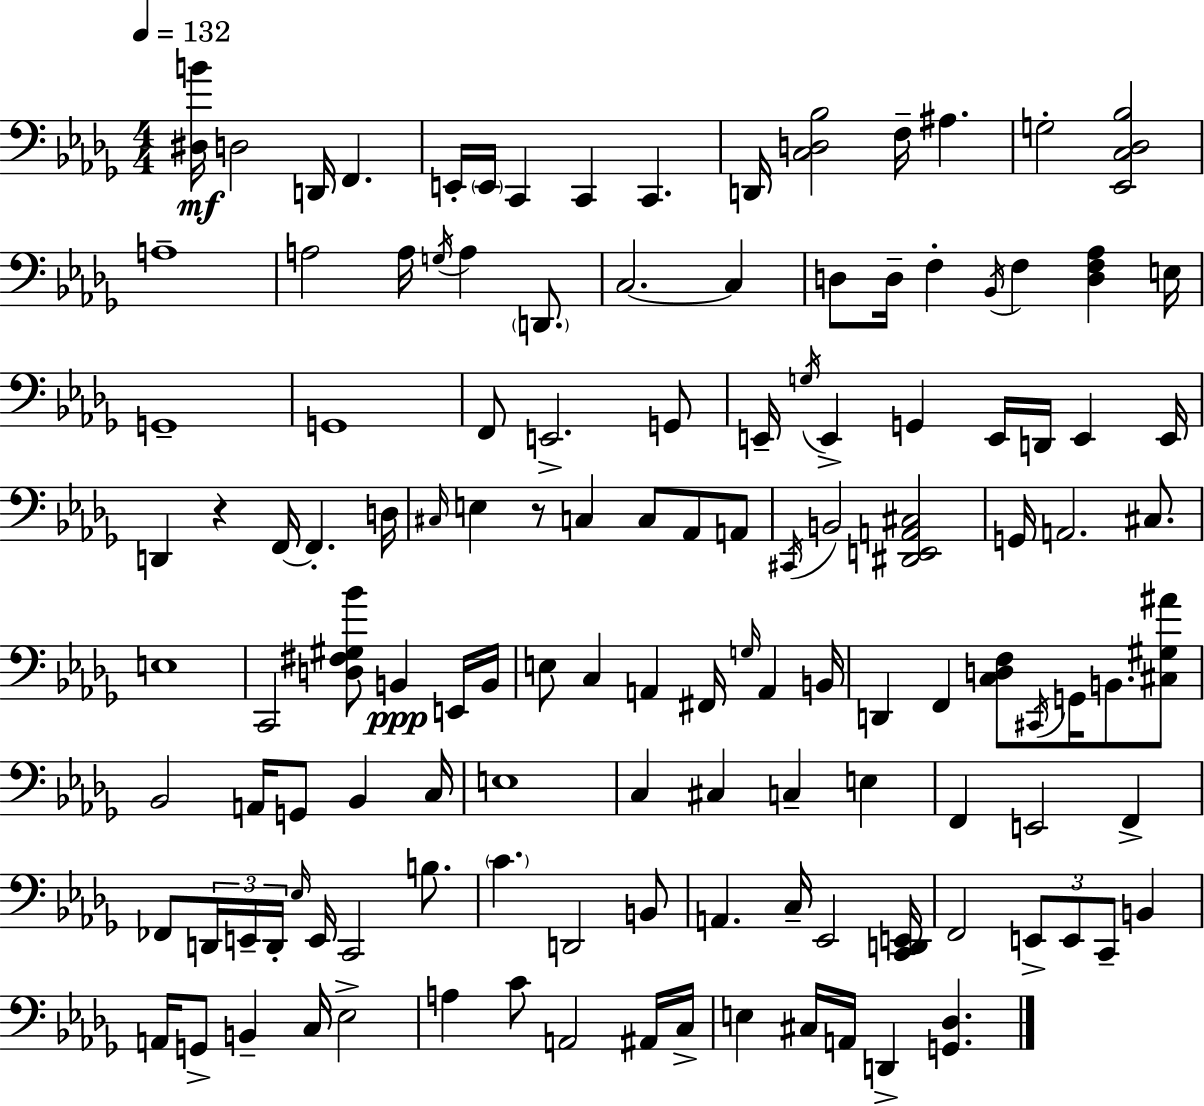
X:1
T:
M:4/4
L:1/8
Q:1/4=132
K:Bbm clef=bass
!mf![^D,=B]/2 =D,4 =D,,/2 F,,3 | .=E,,/2 =E,,/2 C,,2 C,,2 C,,3 | =D,,/2 [C,=D,B,]4 !tenuto!F,/2 ^A,3 | .=G,4 [E,,C,D,B,]4 |
!tenuto!=A,8 | =A,4 =A,/2 {/=G,/2} =A,2 =D,,3/2 | C,6- C,2 | =D, !tenuto!=D,/2 .F,2 {/B,,/2} F,2 [=D,F,A,]2 =E,/2 |
!tenuto!=G,,8 | =G,,8 | F,, !accent!=E,,6 =G,, | !tenuto!=E,,/2 {/=G,/2} !accent!=E,,2 =G,,2 =E,,/2 =D,,/2 =E,,2 =E,,/2 |
=D,,2 z2 F,,/2- .F,,3 =D,/2 | {^C,/2} =E,2 z =C,2 =C, A,, =A,, | {/^C,,/2} =B,,4 [^D,,=E,,=A,,^C,]4 | =G,,/2 =A,,6 ^C,3/2 |
=E,8 | C,,4 [=D,^F,^G,B] !ppp!=B,,2 =E,,/2 =B,,/2 | =E, C,2 =A,,2 ^F,,/2 {=G,/2} =A,,2 =B,,/2 | =D,,2 F,,2 [C,=D,F,] {/^C,,/2} =G,,/2 =B,,3/2 [^C,^G,^A] |
B,,4 =A,,/2 =G,, B,,2 C,/2 | =E,8 | C,2 ^C,2 !tenuto!=C,2 =E,2 | F,,2 =E,,4 !accent!F,,2 |
_F,, (3=D,,/2 !tenuto!=E,,/2 .=D,,/2 {_E,/2} =E,,/2 C,,4 =B,3/2 | C3 =D,,4 =B,, | =A,,3 !tenuto!C,/2 E,,4 [C,,=D,,=E,,]/2 | F,,4 (3!accent!=E,, =E,, !tenuto!C,, =B,,2 |
=A,,/2 !accent!=G,, !tenuto!=B,,2 C,/2 !accent!E,4 | =A,2 C =A,,4 ^A,,/2 !accent!C,/2 | =E,2 ^C,/2 =A,,/2 !accent!=D,,2 [=G,,_D,]3 |]